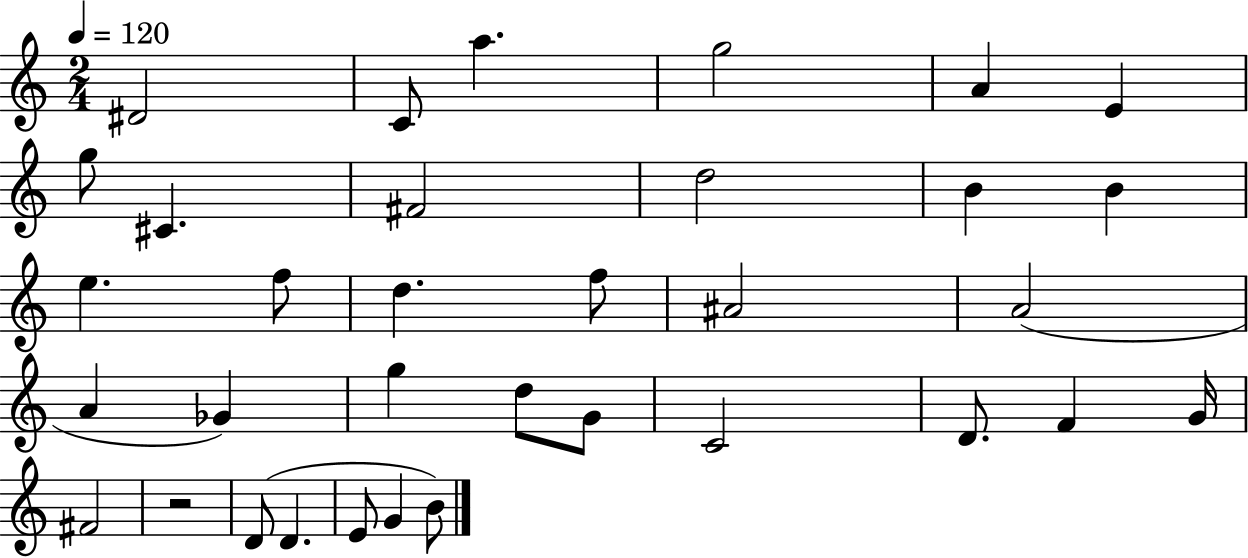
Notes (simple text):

D#4/h C4/e A5/q. G5/h A4/q E4/q G5/e C#4/q. F#4/h D5/h B4/q B4/q E5/q. F5/e D5/q. F5/e A#4/h A4/h A4/q Gb4/q G5/q D5/e G4/e C4/h D4/e. F4/q G4/s F#4/h R/h D4/e D4/q. E4/e G4/q B4/e